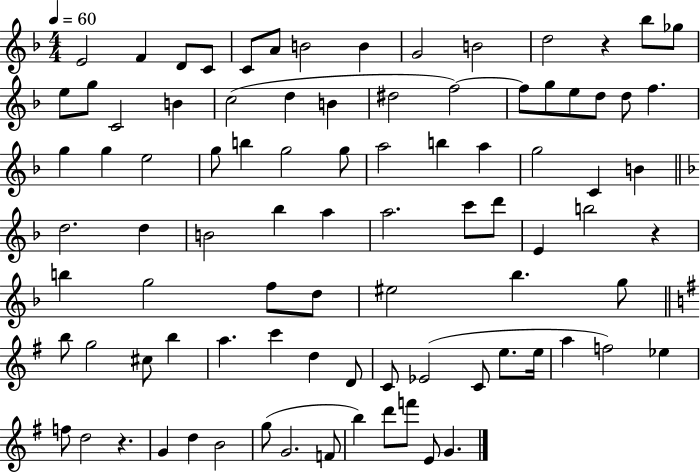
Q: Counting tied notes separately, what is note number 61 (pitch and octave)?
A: C#5